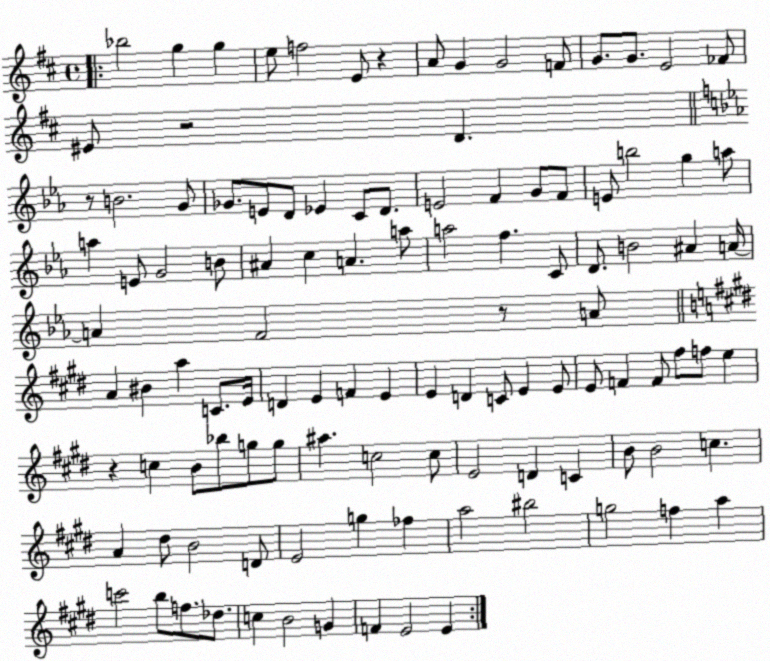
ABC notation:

X:1
T:
M:C
L:1/8
K:D
|: _b4 g2 g2 | e =f4 E z2 | A G2 G4 =F | G3/2 G3/2 E4 _F |
^E z4 D3 ||
K:Cm
z =B6 G | _G3/2 =E D _E2 C D3/2 | =E4 F2 G F | =E =b4 g2 =a |
=a2 =E G4 =B | ^A2 c2 =A3 =a | =a4 f3 C | D3/2 =B4 ^A2 =A/2- |
=A2 F4 z =A ||
K:E
A2 ^B2 a2 =C3/2 E/2 | =D2 E2 =F2 E2 | E2 =D2 =C E2 E | E =F2 =F ^f =f e2 |
z2 =c2 B _b =g =g | ^a3 =c4 =c | E4 =D2 =C2 | B B4 =c3 |
A2 d B4 =D | E4 =g2 _f2 | a4 ^b4 | =g4 =f2 a2 |
=c'4 b =f3/2 _d3/2 | =c2 B4 =G2 | =F2 E4 E2 :|